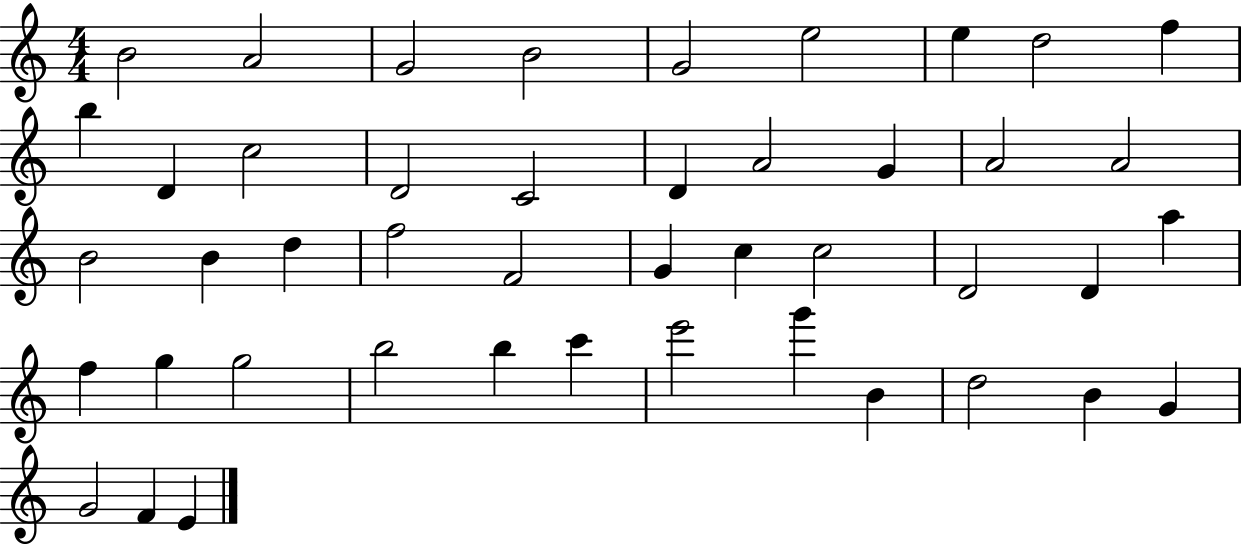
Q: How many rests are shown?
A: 0